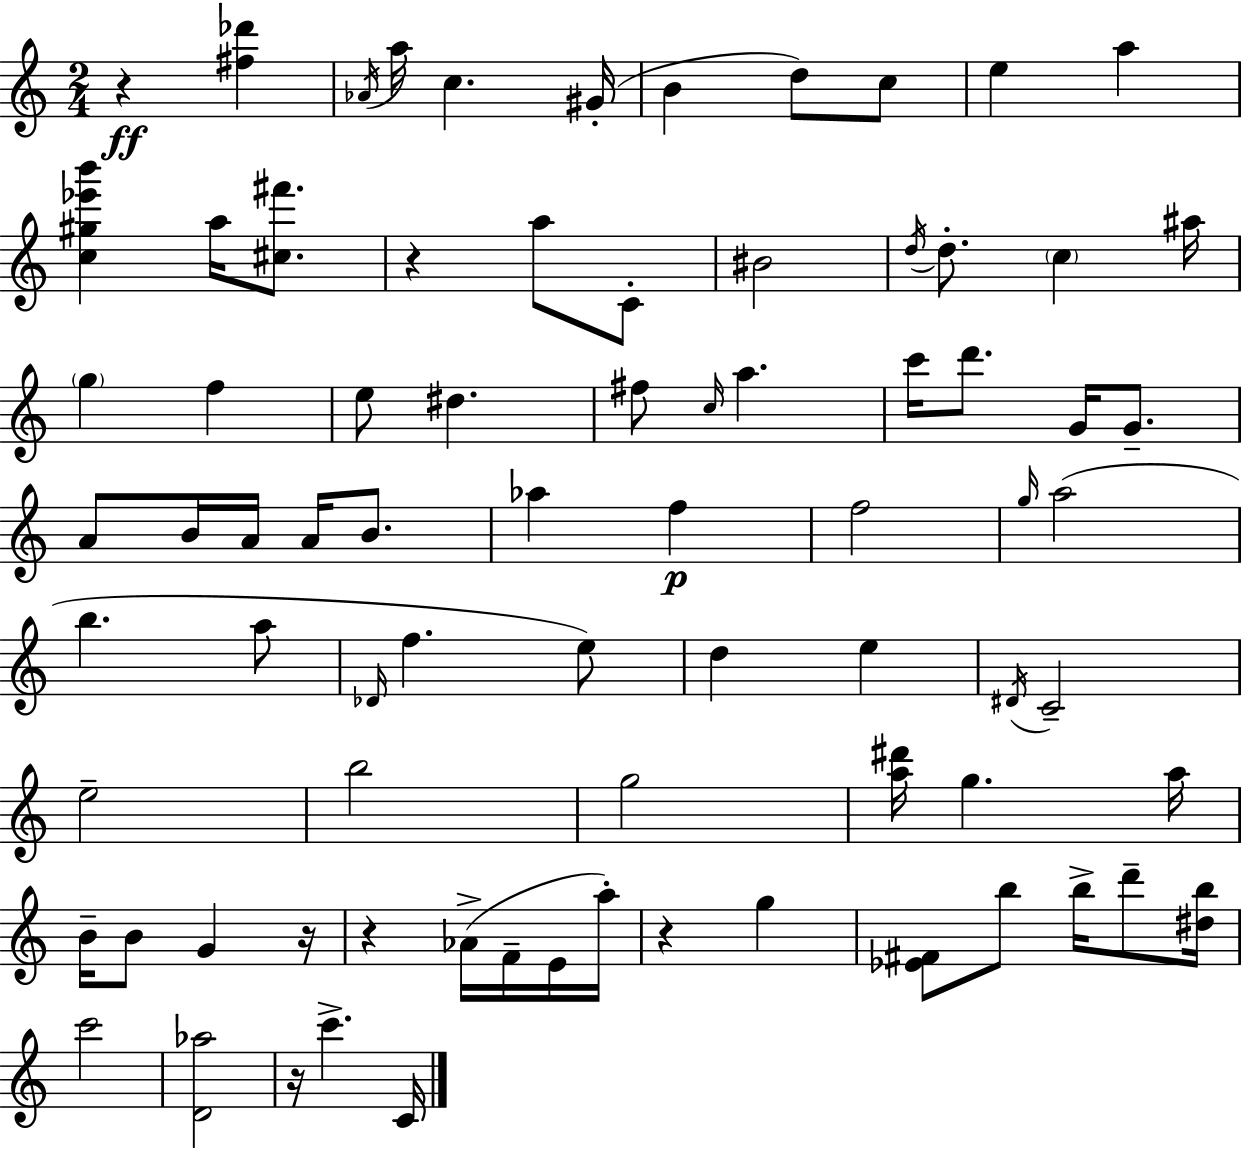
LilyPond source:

{
  \clef treble
  \numericTimeSignature
  \time 2/4
  \key a \minor
  r4\ff <fis'' des'''>4 | \acciaccatura { aes'16 } a''16 c''4. gis'16-.( | b'4 d''8) c''8 | e''4 a''4 | \break <c'' gis'' ees''' b'''>4 a''16 <cis'' fis'''>8. | r4 a''8 c'8-. | bis'2 | \acciaccatura { d''16 } d''8.-. \parenthesize c''4 ais''16 | \break \parenthesize g''4 f''4 | e''8 dis''4. | fis''8 \grace { c''16 } a''4. | c'''16 d'''8. g'16 g'8.-- | \break a'8 b'16 a'16 a'16 b'8. | aes''4 f''4\p | f''2 | \grace { g''16 } a''2( | \break b''4. a''8 | \grace { des'16 } f''4. e''8) | d''4 e''4 | \acciaccatura { dis'16 } c'2-- | \break e''2-- | b''2 | g''2 | <a'' dis'''>16 g''4. a''16 | \break b'16-- b'8 g'4 r16 | r4 aes'16->( f'16-- e'16 a''16-.) | r4 g''4 | <ees' fis'>8 b''8 b''16-> d'''8-- <dis'' b''>16 | \break c'''2 | <d' aes''>2 | r16 c'''4.-> c'16 | \bar "|."
}